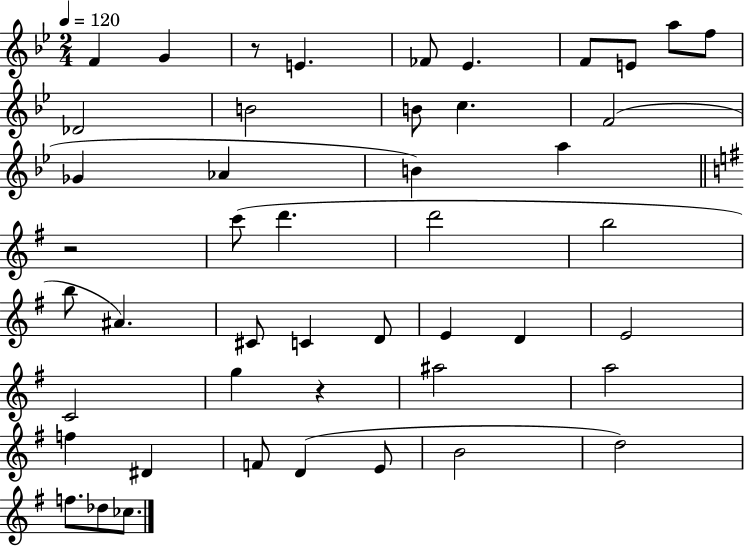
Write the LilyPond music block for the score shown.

{
  \clef treble
  \numericTimeSignature
  \time 2/4
  \key bes \major
  \tempo 4 = 120
  f'4 g'4 | r8 e'4. | fes'8 ees'4. | f'8 e'8 a''8 f''8 | \break des'2 | b'2 | b'8 c''4. | f'2( | \break ges'4 aes'4 | b'4) a''4 | \bar "||" \break \key g \major r2 | c'''8( d'''4. | d'''2 | b''2 | \break b''8 ais'4.) | cis'8 c'4 d'8 | e'4 d'4 | e'2 | \break c'2 | g''4 r4 | ais''2 | a''2 | \break f''4 dis'4 | f'8 d'4( e'8 | b'2 | d''2) | \break f''8. des''8 ces''8. | \bar "|."
}